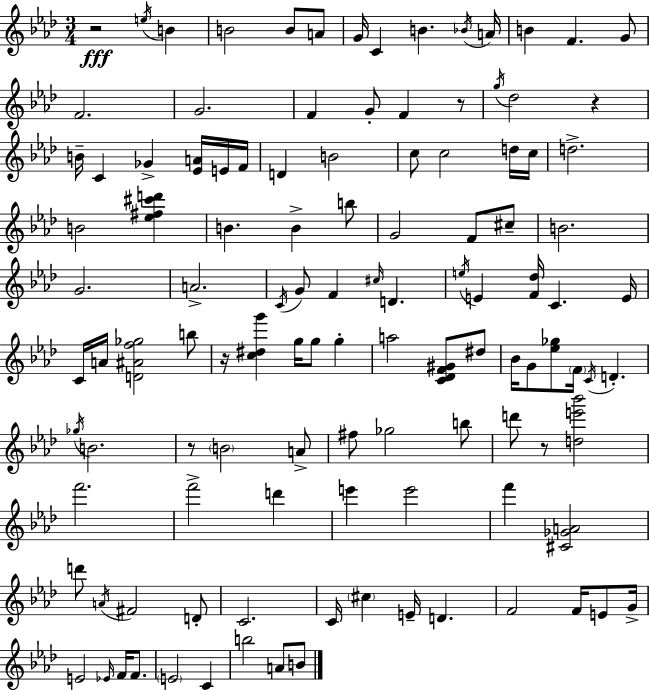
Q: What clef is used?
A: treble